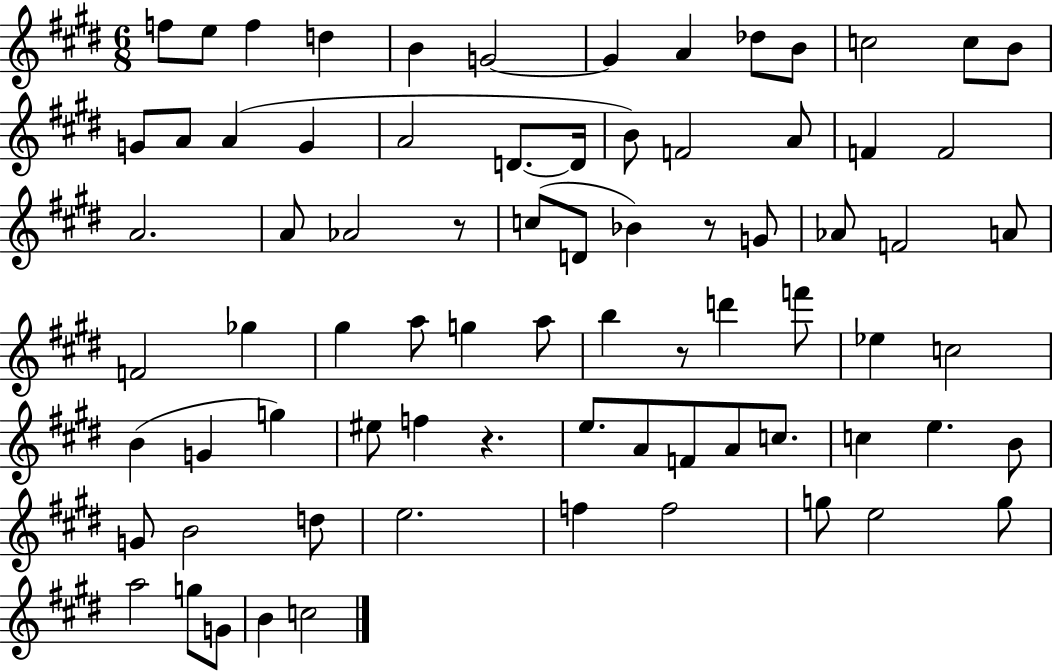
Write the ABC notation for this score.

X:1
T:
M:6/8
L:1/8
K:E
=f e =f2 =d2 | B2 =G4- | =G2 A2 _d B | =c4 =c B |
=G A (A2 =G2 | A4 =D3/2- =D/2 | B) =F4 A | =F2 =F4 |
A6 | A _A4 z | (=c =D _B2) z =G | _A =F4 =A |
=F4 _g2 | g2 a =g2 a | b2 z =d'2 =f' | _e2 =c4 |
(B2 =G2 =g2) | ^e =f2 z3 | e3/2 A =F A =c3/2 | =c2 e3 B |
=G B4 =d | e6 | =f2 =f4 | =g e4 =g |
a4 =g =G | B2 =c4 |]